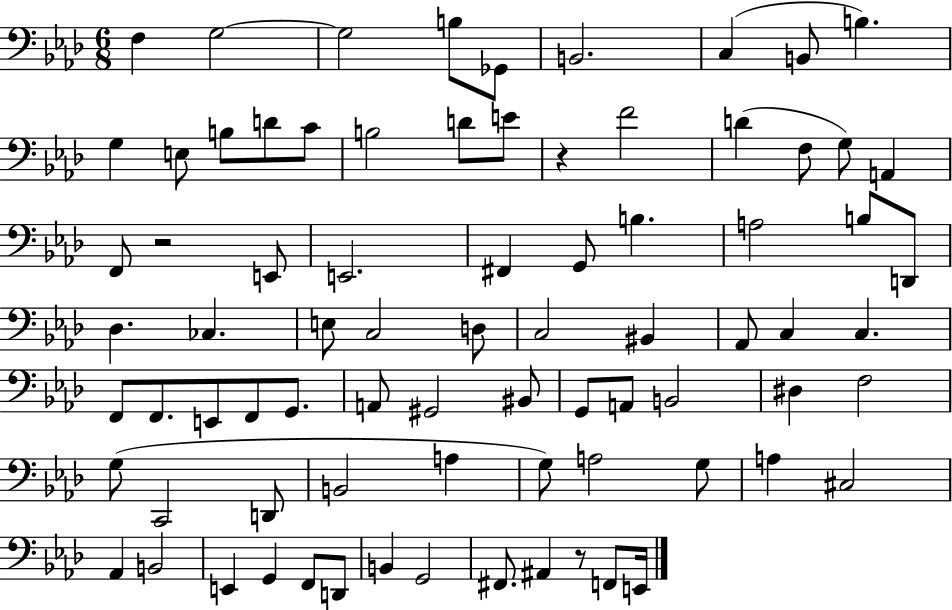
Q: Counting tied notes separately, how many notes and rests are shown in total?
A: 79